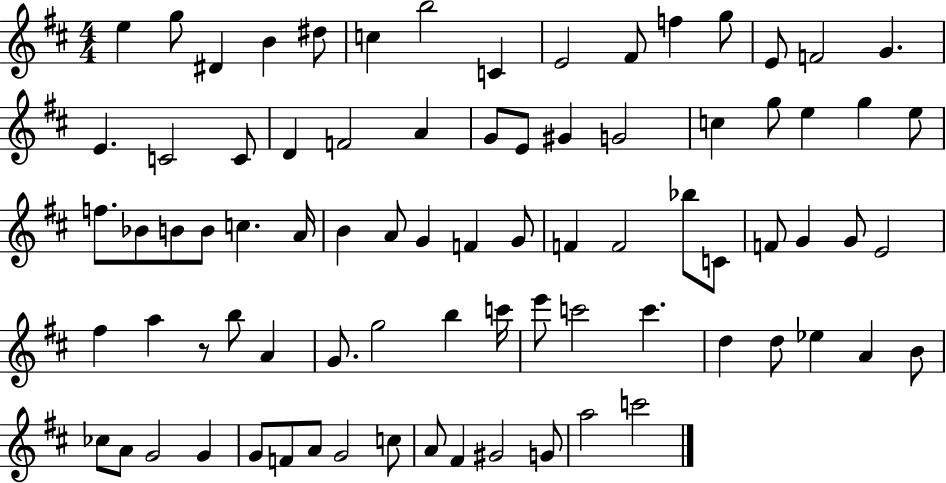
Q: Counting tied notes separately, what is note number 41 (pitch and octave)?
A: G4